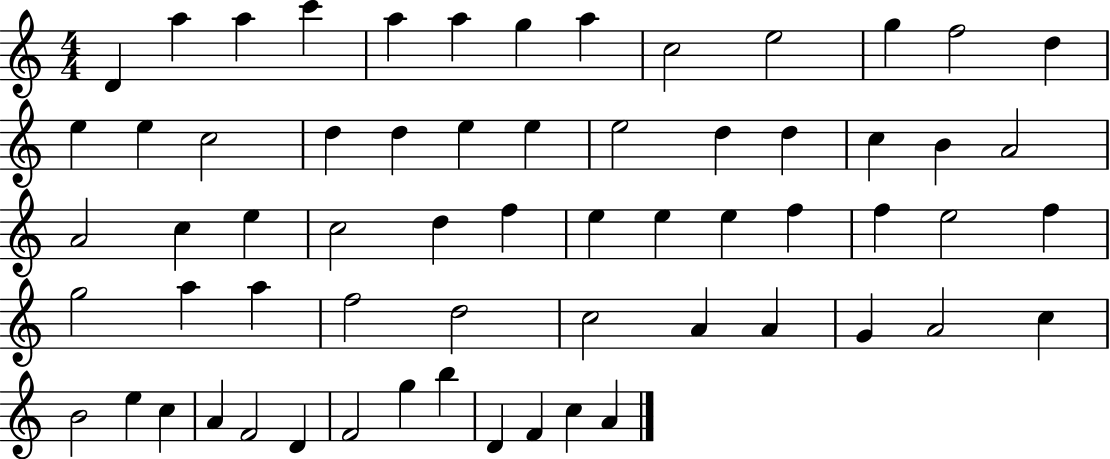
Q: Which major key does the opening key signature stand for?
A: C major